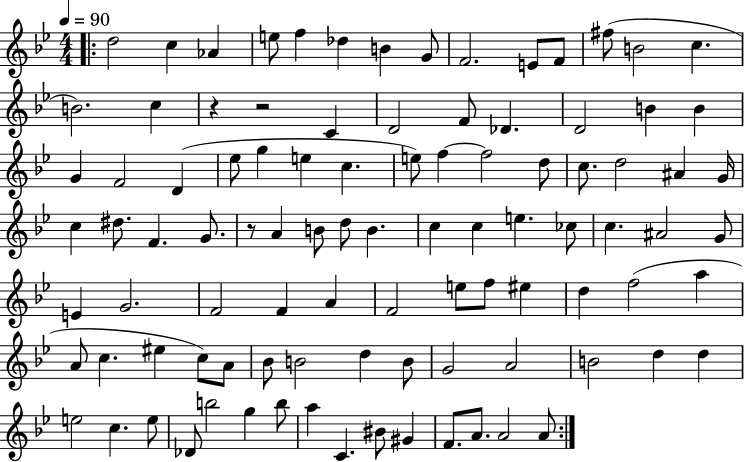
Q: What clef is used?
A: treble